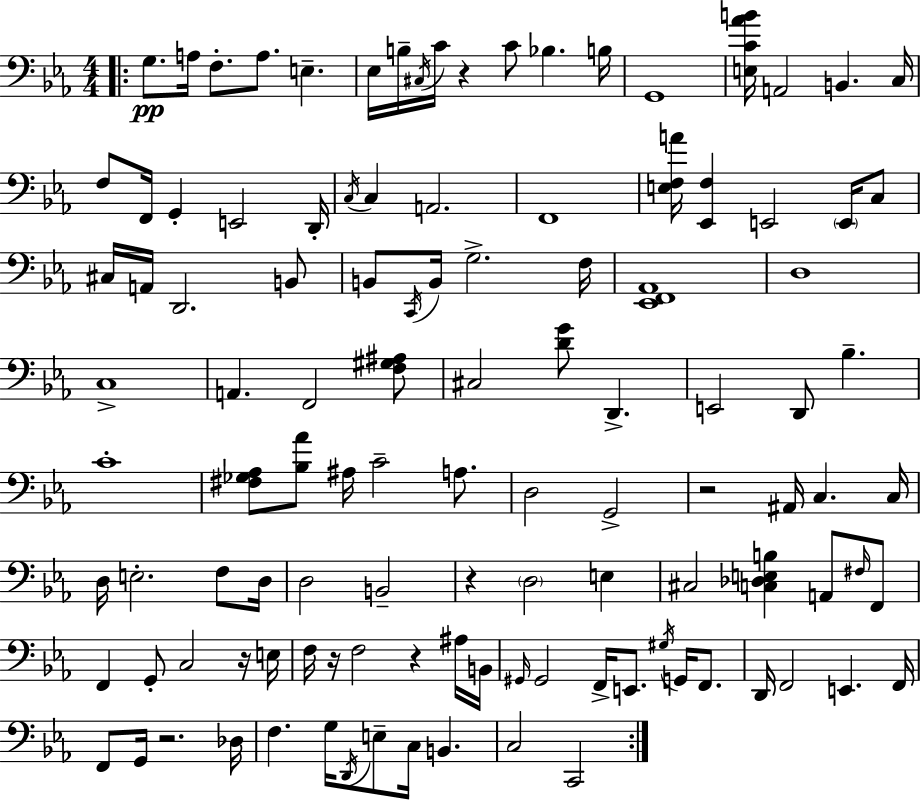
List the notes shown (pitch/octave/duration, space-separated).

G3/e. A3/s F3/e. A3/e. E3/q. Eb3/s B3/s {C#3/s} C4/s R/q C4/e Bb3/q. B3/s G2/w [E3,C4,Ab4,B4]/s A2/h B2/q. C3/s F3/e F2/s G2/q E2/h D2/s {C3/s} C3/q A2/h. F2/w [E3,F3,A4]/s [Eb2,F3]/q E2/h E2/s C3/e C#3/s A2/s D2/h. B2/e B2/e {C2/s} B2/s G3/h. F3/s [Eb2,F2,Ab2]/w D3/w C3/w A2/q. F2/h [F3,G#3,A#3]/e C#3/h [D4,G4]/e D2/q. E2/h D2/e Bb3/q. C4/w [F#3,Gb3,Ab3]/e [Bb3,Ab4]/e A#3/s C4/h A3/e. D3/h G2/h R/h A#2/s C3/q. C3/s D3/s E3/h. F3/e D3/s D3/h B2/h R/q D3/h E3/q C#3/h [C3,Db3,E3,B3]/q A2/e {F#3/s} F2/e F2/q G2/e C3/h R/s E3/s F3/s R/s F3/h R/q A#3/s B2/s {G#2/s} G#2/h F2/s E2/e. {G#3/s} G2/s F2/e. D2/s F2/h E2/q. F2/s F2/e G2/s R/h. Db3/s F3/q. G3/s {D2/s} E3/e C3/s B2/q. C3/h C2/h